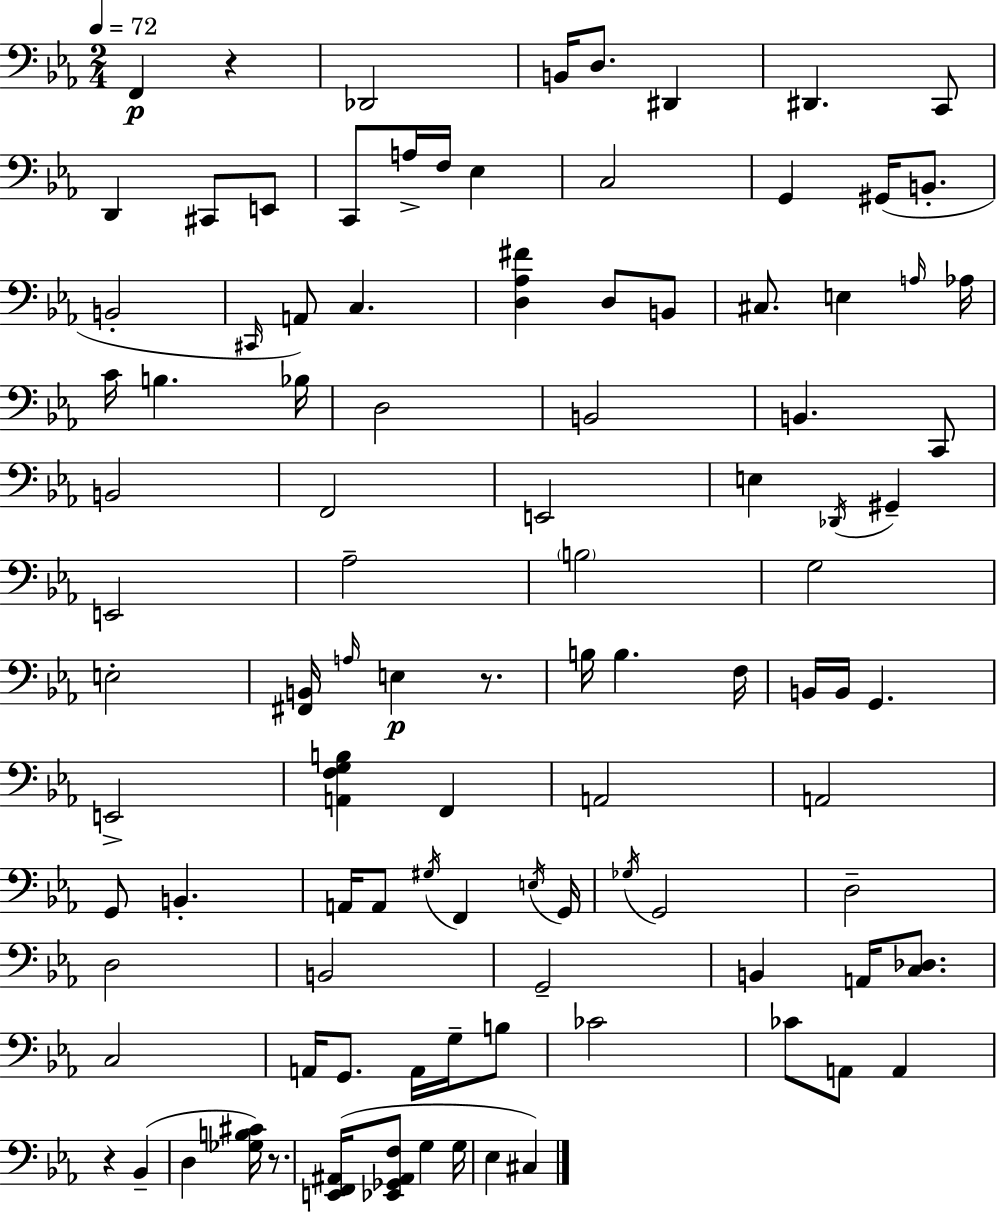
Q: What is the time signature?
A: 2/4